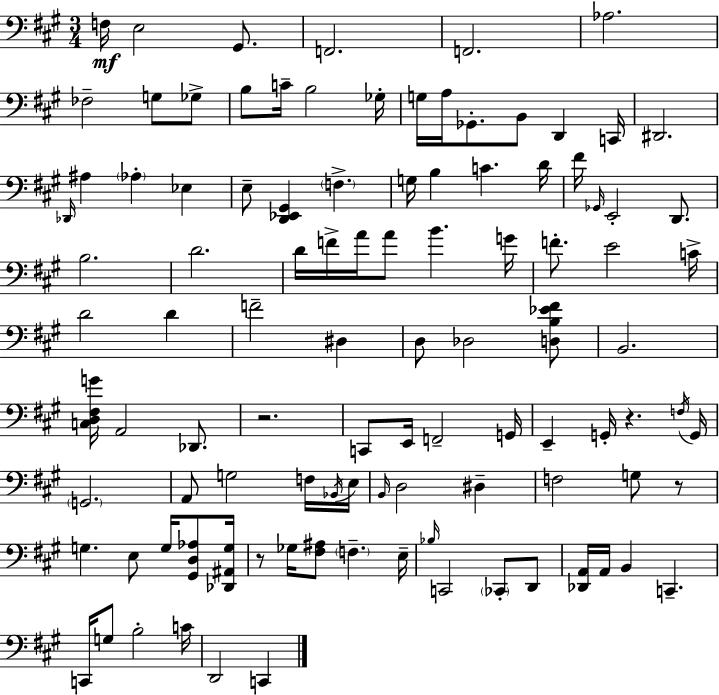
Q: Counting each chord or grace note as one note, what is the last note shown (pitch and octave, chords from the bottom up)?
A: C2